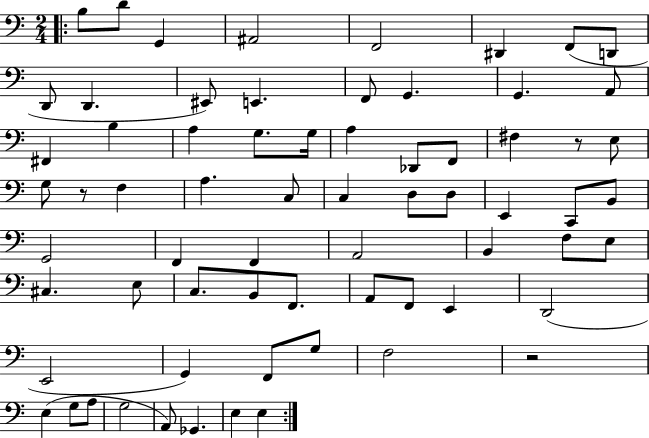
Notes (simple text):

B3/e D4/e G2/q A#2/h F2/h D#2/q F2/e D2/e D2/e D2/q. E#2/e E2/q. F2/e G2/q. G2/q. A2/e F#2/q B3/q A3/q G3/e. G3/s A3/q Db2/e F2/e F#3/q R/e E3/e G3/e R/e F3/q A3/q. C3/e C3/q D3/e D3/e E2/q C2/e B2/e G2/h F2/q F2/q A2/h B2/q F3/e E3/e C#3/q. E3/e C3/e. B2/e F2/e. A2/e F2/e E2/q D2/h E2/h G2/q F2/e G3/e F3/h R/h E3/q G3/e A3/e G3/h A2/e Gb2/q. E3/q E3/q